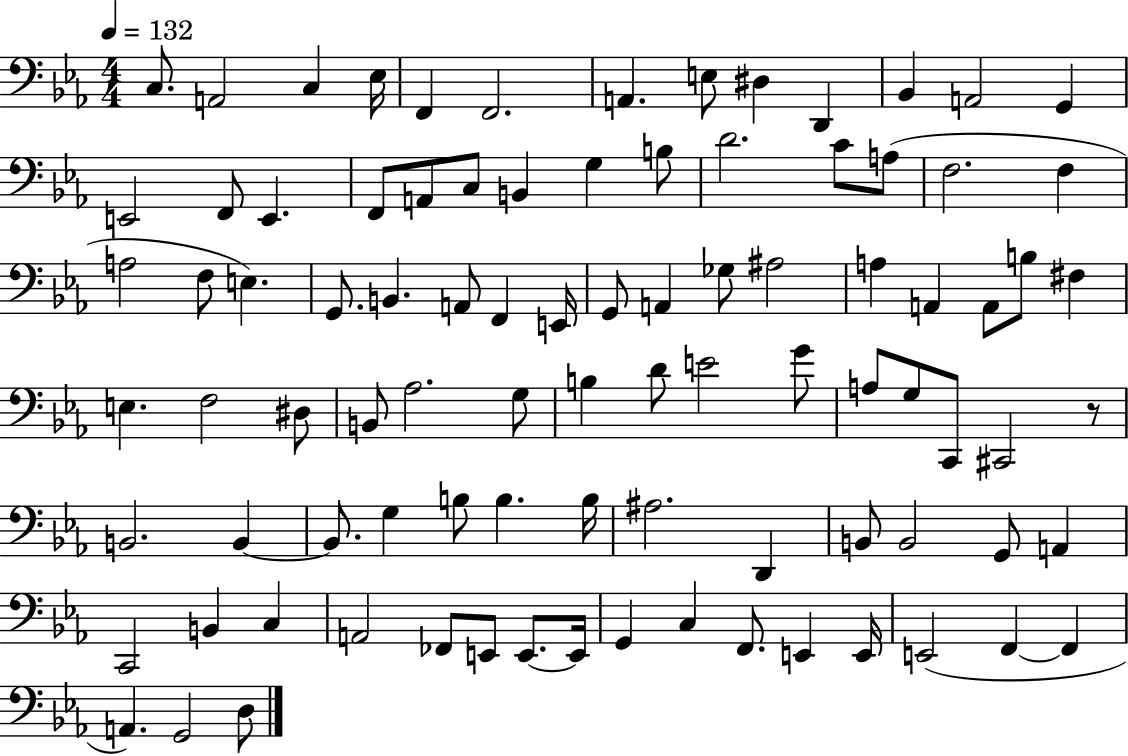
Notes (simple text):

C3/e. A2/h C3/q Eb3/s F2/q F2/h. A2/q. E3/e D#3/q D2/q Bb2/q A2/h G2/q E2/h F2/e E2/q. F2/e A2/e C3/e B2/q G3/q B3/e D4/h. C4/e A3/e F3/h. F3/q A3/h F3/e E3/q. G2/e. B2/q. A2/e F2/q E2/s G2/e A2/q Gb3/e A#3/h A3/q A2/q A2/e B3/e F#3/q E3/q. F3/h D#3/e B2/e Ab3/h. G3/e B3/q D4/e E4/h G4/e A3/e G3/e C2/e C#2/h R/e B2/h. B2/q B2/e. G3/q B3/e B3/q. B3/s A#3/h. D2/q B2/e B2/h G2/e A2/q C2/h B2/q C3/q A2/h Fb2/e E2/e E2/e. E2/s G2/q C3/q F2/e. E2/q E2/s E2/h F2/q F2/q A2/q. G2/h D3/e